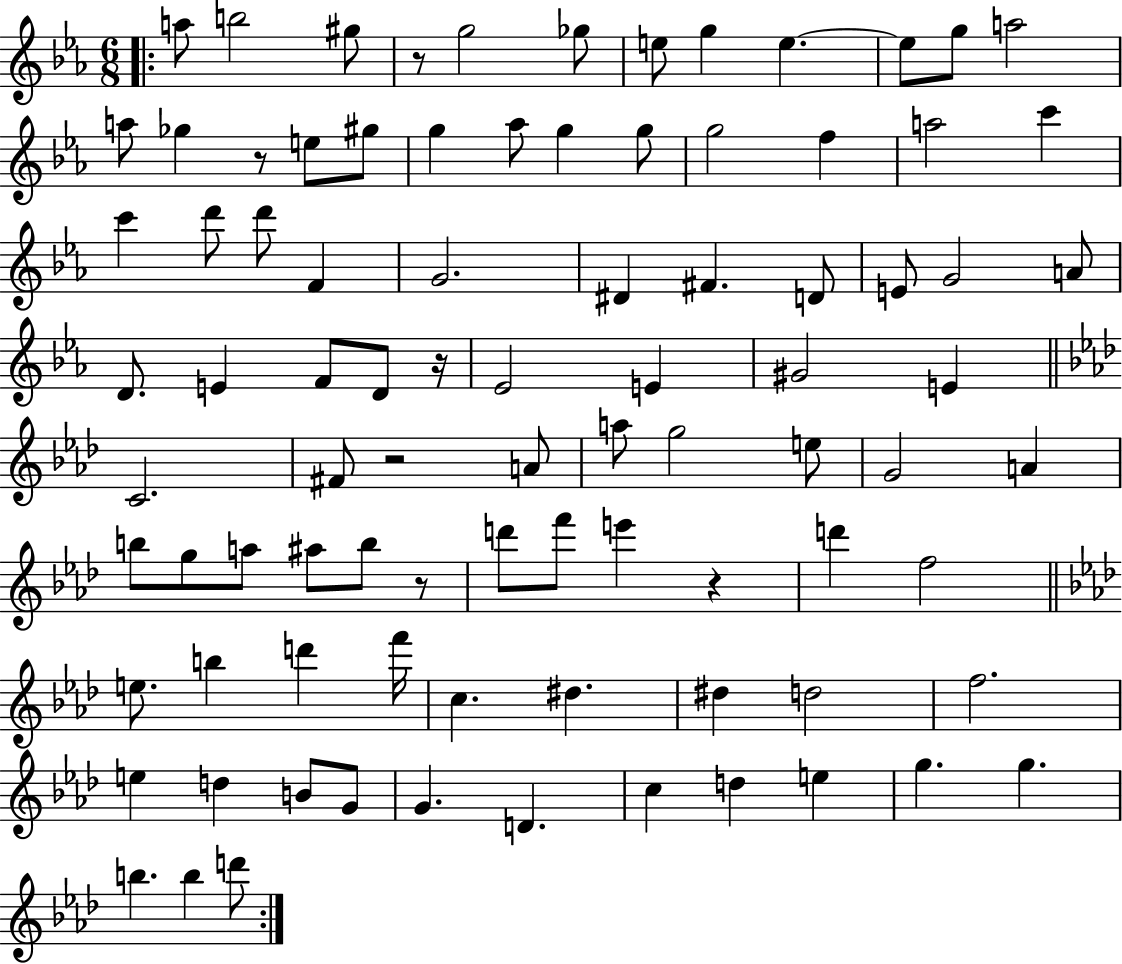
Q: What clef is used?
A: treble